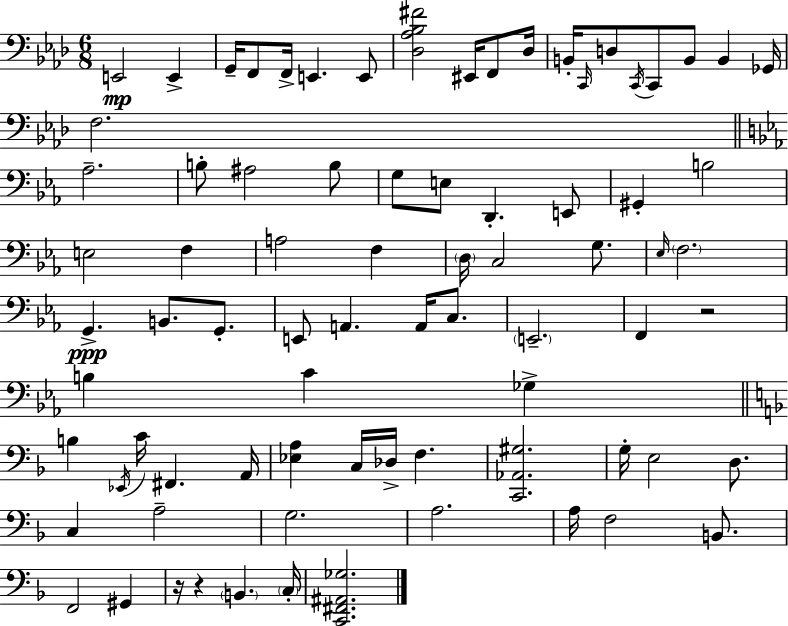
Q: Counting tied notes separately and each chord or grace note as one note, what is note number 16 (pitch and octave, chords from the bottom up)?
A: C2